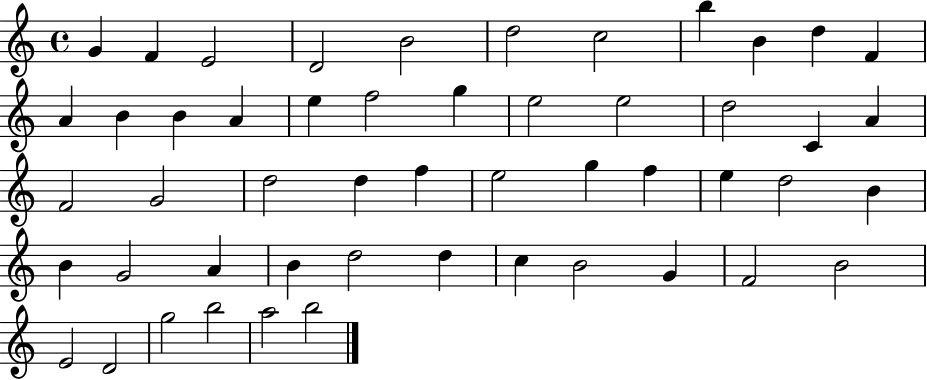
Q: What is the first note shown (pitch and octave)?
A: G4